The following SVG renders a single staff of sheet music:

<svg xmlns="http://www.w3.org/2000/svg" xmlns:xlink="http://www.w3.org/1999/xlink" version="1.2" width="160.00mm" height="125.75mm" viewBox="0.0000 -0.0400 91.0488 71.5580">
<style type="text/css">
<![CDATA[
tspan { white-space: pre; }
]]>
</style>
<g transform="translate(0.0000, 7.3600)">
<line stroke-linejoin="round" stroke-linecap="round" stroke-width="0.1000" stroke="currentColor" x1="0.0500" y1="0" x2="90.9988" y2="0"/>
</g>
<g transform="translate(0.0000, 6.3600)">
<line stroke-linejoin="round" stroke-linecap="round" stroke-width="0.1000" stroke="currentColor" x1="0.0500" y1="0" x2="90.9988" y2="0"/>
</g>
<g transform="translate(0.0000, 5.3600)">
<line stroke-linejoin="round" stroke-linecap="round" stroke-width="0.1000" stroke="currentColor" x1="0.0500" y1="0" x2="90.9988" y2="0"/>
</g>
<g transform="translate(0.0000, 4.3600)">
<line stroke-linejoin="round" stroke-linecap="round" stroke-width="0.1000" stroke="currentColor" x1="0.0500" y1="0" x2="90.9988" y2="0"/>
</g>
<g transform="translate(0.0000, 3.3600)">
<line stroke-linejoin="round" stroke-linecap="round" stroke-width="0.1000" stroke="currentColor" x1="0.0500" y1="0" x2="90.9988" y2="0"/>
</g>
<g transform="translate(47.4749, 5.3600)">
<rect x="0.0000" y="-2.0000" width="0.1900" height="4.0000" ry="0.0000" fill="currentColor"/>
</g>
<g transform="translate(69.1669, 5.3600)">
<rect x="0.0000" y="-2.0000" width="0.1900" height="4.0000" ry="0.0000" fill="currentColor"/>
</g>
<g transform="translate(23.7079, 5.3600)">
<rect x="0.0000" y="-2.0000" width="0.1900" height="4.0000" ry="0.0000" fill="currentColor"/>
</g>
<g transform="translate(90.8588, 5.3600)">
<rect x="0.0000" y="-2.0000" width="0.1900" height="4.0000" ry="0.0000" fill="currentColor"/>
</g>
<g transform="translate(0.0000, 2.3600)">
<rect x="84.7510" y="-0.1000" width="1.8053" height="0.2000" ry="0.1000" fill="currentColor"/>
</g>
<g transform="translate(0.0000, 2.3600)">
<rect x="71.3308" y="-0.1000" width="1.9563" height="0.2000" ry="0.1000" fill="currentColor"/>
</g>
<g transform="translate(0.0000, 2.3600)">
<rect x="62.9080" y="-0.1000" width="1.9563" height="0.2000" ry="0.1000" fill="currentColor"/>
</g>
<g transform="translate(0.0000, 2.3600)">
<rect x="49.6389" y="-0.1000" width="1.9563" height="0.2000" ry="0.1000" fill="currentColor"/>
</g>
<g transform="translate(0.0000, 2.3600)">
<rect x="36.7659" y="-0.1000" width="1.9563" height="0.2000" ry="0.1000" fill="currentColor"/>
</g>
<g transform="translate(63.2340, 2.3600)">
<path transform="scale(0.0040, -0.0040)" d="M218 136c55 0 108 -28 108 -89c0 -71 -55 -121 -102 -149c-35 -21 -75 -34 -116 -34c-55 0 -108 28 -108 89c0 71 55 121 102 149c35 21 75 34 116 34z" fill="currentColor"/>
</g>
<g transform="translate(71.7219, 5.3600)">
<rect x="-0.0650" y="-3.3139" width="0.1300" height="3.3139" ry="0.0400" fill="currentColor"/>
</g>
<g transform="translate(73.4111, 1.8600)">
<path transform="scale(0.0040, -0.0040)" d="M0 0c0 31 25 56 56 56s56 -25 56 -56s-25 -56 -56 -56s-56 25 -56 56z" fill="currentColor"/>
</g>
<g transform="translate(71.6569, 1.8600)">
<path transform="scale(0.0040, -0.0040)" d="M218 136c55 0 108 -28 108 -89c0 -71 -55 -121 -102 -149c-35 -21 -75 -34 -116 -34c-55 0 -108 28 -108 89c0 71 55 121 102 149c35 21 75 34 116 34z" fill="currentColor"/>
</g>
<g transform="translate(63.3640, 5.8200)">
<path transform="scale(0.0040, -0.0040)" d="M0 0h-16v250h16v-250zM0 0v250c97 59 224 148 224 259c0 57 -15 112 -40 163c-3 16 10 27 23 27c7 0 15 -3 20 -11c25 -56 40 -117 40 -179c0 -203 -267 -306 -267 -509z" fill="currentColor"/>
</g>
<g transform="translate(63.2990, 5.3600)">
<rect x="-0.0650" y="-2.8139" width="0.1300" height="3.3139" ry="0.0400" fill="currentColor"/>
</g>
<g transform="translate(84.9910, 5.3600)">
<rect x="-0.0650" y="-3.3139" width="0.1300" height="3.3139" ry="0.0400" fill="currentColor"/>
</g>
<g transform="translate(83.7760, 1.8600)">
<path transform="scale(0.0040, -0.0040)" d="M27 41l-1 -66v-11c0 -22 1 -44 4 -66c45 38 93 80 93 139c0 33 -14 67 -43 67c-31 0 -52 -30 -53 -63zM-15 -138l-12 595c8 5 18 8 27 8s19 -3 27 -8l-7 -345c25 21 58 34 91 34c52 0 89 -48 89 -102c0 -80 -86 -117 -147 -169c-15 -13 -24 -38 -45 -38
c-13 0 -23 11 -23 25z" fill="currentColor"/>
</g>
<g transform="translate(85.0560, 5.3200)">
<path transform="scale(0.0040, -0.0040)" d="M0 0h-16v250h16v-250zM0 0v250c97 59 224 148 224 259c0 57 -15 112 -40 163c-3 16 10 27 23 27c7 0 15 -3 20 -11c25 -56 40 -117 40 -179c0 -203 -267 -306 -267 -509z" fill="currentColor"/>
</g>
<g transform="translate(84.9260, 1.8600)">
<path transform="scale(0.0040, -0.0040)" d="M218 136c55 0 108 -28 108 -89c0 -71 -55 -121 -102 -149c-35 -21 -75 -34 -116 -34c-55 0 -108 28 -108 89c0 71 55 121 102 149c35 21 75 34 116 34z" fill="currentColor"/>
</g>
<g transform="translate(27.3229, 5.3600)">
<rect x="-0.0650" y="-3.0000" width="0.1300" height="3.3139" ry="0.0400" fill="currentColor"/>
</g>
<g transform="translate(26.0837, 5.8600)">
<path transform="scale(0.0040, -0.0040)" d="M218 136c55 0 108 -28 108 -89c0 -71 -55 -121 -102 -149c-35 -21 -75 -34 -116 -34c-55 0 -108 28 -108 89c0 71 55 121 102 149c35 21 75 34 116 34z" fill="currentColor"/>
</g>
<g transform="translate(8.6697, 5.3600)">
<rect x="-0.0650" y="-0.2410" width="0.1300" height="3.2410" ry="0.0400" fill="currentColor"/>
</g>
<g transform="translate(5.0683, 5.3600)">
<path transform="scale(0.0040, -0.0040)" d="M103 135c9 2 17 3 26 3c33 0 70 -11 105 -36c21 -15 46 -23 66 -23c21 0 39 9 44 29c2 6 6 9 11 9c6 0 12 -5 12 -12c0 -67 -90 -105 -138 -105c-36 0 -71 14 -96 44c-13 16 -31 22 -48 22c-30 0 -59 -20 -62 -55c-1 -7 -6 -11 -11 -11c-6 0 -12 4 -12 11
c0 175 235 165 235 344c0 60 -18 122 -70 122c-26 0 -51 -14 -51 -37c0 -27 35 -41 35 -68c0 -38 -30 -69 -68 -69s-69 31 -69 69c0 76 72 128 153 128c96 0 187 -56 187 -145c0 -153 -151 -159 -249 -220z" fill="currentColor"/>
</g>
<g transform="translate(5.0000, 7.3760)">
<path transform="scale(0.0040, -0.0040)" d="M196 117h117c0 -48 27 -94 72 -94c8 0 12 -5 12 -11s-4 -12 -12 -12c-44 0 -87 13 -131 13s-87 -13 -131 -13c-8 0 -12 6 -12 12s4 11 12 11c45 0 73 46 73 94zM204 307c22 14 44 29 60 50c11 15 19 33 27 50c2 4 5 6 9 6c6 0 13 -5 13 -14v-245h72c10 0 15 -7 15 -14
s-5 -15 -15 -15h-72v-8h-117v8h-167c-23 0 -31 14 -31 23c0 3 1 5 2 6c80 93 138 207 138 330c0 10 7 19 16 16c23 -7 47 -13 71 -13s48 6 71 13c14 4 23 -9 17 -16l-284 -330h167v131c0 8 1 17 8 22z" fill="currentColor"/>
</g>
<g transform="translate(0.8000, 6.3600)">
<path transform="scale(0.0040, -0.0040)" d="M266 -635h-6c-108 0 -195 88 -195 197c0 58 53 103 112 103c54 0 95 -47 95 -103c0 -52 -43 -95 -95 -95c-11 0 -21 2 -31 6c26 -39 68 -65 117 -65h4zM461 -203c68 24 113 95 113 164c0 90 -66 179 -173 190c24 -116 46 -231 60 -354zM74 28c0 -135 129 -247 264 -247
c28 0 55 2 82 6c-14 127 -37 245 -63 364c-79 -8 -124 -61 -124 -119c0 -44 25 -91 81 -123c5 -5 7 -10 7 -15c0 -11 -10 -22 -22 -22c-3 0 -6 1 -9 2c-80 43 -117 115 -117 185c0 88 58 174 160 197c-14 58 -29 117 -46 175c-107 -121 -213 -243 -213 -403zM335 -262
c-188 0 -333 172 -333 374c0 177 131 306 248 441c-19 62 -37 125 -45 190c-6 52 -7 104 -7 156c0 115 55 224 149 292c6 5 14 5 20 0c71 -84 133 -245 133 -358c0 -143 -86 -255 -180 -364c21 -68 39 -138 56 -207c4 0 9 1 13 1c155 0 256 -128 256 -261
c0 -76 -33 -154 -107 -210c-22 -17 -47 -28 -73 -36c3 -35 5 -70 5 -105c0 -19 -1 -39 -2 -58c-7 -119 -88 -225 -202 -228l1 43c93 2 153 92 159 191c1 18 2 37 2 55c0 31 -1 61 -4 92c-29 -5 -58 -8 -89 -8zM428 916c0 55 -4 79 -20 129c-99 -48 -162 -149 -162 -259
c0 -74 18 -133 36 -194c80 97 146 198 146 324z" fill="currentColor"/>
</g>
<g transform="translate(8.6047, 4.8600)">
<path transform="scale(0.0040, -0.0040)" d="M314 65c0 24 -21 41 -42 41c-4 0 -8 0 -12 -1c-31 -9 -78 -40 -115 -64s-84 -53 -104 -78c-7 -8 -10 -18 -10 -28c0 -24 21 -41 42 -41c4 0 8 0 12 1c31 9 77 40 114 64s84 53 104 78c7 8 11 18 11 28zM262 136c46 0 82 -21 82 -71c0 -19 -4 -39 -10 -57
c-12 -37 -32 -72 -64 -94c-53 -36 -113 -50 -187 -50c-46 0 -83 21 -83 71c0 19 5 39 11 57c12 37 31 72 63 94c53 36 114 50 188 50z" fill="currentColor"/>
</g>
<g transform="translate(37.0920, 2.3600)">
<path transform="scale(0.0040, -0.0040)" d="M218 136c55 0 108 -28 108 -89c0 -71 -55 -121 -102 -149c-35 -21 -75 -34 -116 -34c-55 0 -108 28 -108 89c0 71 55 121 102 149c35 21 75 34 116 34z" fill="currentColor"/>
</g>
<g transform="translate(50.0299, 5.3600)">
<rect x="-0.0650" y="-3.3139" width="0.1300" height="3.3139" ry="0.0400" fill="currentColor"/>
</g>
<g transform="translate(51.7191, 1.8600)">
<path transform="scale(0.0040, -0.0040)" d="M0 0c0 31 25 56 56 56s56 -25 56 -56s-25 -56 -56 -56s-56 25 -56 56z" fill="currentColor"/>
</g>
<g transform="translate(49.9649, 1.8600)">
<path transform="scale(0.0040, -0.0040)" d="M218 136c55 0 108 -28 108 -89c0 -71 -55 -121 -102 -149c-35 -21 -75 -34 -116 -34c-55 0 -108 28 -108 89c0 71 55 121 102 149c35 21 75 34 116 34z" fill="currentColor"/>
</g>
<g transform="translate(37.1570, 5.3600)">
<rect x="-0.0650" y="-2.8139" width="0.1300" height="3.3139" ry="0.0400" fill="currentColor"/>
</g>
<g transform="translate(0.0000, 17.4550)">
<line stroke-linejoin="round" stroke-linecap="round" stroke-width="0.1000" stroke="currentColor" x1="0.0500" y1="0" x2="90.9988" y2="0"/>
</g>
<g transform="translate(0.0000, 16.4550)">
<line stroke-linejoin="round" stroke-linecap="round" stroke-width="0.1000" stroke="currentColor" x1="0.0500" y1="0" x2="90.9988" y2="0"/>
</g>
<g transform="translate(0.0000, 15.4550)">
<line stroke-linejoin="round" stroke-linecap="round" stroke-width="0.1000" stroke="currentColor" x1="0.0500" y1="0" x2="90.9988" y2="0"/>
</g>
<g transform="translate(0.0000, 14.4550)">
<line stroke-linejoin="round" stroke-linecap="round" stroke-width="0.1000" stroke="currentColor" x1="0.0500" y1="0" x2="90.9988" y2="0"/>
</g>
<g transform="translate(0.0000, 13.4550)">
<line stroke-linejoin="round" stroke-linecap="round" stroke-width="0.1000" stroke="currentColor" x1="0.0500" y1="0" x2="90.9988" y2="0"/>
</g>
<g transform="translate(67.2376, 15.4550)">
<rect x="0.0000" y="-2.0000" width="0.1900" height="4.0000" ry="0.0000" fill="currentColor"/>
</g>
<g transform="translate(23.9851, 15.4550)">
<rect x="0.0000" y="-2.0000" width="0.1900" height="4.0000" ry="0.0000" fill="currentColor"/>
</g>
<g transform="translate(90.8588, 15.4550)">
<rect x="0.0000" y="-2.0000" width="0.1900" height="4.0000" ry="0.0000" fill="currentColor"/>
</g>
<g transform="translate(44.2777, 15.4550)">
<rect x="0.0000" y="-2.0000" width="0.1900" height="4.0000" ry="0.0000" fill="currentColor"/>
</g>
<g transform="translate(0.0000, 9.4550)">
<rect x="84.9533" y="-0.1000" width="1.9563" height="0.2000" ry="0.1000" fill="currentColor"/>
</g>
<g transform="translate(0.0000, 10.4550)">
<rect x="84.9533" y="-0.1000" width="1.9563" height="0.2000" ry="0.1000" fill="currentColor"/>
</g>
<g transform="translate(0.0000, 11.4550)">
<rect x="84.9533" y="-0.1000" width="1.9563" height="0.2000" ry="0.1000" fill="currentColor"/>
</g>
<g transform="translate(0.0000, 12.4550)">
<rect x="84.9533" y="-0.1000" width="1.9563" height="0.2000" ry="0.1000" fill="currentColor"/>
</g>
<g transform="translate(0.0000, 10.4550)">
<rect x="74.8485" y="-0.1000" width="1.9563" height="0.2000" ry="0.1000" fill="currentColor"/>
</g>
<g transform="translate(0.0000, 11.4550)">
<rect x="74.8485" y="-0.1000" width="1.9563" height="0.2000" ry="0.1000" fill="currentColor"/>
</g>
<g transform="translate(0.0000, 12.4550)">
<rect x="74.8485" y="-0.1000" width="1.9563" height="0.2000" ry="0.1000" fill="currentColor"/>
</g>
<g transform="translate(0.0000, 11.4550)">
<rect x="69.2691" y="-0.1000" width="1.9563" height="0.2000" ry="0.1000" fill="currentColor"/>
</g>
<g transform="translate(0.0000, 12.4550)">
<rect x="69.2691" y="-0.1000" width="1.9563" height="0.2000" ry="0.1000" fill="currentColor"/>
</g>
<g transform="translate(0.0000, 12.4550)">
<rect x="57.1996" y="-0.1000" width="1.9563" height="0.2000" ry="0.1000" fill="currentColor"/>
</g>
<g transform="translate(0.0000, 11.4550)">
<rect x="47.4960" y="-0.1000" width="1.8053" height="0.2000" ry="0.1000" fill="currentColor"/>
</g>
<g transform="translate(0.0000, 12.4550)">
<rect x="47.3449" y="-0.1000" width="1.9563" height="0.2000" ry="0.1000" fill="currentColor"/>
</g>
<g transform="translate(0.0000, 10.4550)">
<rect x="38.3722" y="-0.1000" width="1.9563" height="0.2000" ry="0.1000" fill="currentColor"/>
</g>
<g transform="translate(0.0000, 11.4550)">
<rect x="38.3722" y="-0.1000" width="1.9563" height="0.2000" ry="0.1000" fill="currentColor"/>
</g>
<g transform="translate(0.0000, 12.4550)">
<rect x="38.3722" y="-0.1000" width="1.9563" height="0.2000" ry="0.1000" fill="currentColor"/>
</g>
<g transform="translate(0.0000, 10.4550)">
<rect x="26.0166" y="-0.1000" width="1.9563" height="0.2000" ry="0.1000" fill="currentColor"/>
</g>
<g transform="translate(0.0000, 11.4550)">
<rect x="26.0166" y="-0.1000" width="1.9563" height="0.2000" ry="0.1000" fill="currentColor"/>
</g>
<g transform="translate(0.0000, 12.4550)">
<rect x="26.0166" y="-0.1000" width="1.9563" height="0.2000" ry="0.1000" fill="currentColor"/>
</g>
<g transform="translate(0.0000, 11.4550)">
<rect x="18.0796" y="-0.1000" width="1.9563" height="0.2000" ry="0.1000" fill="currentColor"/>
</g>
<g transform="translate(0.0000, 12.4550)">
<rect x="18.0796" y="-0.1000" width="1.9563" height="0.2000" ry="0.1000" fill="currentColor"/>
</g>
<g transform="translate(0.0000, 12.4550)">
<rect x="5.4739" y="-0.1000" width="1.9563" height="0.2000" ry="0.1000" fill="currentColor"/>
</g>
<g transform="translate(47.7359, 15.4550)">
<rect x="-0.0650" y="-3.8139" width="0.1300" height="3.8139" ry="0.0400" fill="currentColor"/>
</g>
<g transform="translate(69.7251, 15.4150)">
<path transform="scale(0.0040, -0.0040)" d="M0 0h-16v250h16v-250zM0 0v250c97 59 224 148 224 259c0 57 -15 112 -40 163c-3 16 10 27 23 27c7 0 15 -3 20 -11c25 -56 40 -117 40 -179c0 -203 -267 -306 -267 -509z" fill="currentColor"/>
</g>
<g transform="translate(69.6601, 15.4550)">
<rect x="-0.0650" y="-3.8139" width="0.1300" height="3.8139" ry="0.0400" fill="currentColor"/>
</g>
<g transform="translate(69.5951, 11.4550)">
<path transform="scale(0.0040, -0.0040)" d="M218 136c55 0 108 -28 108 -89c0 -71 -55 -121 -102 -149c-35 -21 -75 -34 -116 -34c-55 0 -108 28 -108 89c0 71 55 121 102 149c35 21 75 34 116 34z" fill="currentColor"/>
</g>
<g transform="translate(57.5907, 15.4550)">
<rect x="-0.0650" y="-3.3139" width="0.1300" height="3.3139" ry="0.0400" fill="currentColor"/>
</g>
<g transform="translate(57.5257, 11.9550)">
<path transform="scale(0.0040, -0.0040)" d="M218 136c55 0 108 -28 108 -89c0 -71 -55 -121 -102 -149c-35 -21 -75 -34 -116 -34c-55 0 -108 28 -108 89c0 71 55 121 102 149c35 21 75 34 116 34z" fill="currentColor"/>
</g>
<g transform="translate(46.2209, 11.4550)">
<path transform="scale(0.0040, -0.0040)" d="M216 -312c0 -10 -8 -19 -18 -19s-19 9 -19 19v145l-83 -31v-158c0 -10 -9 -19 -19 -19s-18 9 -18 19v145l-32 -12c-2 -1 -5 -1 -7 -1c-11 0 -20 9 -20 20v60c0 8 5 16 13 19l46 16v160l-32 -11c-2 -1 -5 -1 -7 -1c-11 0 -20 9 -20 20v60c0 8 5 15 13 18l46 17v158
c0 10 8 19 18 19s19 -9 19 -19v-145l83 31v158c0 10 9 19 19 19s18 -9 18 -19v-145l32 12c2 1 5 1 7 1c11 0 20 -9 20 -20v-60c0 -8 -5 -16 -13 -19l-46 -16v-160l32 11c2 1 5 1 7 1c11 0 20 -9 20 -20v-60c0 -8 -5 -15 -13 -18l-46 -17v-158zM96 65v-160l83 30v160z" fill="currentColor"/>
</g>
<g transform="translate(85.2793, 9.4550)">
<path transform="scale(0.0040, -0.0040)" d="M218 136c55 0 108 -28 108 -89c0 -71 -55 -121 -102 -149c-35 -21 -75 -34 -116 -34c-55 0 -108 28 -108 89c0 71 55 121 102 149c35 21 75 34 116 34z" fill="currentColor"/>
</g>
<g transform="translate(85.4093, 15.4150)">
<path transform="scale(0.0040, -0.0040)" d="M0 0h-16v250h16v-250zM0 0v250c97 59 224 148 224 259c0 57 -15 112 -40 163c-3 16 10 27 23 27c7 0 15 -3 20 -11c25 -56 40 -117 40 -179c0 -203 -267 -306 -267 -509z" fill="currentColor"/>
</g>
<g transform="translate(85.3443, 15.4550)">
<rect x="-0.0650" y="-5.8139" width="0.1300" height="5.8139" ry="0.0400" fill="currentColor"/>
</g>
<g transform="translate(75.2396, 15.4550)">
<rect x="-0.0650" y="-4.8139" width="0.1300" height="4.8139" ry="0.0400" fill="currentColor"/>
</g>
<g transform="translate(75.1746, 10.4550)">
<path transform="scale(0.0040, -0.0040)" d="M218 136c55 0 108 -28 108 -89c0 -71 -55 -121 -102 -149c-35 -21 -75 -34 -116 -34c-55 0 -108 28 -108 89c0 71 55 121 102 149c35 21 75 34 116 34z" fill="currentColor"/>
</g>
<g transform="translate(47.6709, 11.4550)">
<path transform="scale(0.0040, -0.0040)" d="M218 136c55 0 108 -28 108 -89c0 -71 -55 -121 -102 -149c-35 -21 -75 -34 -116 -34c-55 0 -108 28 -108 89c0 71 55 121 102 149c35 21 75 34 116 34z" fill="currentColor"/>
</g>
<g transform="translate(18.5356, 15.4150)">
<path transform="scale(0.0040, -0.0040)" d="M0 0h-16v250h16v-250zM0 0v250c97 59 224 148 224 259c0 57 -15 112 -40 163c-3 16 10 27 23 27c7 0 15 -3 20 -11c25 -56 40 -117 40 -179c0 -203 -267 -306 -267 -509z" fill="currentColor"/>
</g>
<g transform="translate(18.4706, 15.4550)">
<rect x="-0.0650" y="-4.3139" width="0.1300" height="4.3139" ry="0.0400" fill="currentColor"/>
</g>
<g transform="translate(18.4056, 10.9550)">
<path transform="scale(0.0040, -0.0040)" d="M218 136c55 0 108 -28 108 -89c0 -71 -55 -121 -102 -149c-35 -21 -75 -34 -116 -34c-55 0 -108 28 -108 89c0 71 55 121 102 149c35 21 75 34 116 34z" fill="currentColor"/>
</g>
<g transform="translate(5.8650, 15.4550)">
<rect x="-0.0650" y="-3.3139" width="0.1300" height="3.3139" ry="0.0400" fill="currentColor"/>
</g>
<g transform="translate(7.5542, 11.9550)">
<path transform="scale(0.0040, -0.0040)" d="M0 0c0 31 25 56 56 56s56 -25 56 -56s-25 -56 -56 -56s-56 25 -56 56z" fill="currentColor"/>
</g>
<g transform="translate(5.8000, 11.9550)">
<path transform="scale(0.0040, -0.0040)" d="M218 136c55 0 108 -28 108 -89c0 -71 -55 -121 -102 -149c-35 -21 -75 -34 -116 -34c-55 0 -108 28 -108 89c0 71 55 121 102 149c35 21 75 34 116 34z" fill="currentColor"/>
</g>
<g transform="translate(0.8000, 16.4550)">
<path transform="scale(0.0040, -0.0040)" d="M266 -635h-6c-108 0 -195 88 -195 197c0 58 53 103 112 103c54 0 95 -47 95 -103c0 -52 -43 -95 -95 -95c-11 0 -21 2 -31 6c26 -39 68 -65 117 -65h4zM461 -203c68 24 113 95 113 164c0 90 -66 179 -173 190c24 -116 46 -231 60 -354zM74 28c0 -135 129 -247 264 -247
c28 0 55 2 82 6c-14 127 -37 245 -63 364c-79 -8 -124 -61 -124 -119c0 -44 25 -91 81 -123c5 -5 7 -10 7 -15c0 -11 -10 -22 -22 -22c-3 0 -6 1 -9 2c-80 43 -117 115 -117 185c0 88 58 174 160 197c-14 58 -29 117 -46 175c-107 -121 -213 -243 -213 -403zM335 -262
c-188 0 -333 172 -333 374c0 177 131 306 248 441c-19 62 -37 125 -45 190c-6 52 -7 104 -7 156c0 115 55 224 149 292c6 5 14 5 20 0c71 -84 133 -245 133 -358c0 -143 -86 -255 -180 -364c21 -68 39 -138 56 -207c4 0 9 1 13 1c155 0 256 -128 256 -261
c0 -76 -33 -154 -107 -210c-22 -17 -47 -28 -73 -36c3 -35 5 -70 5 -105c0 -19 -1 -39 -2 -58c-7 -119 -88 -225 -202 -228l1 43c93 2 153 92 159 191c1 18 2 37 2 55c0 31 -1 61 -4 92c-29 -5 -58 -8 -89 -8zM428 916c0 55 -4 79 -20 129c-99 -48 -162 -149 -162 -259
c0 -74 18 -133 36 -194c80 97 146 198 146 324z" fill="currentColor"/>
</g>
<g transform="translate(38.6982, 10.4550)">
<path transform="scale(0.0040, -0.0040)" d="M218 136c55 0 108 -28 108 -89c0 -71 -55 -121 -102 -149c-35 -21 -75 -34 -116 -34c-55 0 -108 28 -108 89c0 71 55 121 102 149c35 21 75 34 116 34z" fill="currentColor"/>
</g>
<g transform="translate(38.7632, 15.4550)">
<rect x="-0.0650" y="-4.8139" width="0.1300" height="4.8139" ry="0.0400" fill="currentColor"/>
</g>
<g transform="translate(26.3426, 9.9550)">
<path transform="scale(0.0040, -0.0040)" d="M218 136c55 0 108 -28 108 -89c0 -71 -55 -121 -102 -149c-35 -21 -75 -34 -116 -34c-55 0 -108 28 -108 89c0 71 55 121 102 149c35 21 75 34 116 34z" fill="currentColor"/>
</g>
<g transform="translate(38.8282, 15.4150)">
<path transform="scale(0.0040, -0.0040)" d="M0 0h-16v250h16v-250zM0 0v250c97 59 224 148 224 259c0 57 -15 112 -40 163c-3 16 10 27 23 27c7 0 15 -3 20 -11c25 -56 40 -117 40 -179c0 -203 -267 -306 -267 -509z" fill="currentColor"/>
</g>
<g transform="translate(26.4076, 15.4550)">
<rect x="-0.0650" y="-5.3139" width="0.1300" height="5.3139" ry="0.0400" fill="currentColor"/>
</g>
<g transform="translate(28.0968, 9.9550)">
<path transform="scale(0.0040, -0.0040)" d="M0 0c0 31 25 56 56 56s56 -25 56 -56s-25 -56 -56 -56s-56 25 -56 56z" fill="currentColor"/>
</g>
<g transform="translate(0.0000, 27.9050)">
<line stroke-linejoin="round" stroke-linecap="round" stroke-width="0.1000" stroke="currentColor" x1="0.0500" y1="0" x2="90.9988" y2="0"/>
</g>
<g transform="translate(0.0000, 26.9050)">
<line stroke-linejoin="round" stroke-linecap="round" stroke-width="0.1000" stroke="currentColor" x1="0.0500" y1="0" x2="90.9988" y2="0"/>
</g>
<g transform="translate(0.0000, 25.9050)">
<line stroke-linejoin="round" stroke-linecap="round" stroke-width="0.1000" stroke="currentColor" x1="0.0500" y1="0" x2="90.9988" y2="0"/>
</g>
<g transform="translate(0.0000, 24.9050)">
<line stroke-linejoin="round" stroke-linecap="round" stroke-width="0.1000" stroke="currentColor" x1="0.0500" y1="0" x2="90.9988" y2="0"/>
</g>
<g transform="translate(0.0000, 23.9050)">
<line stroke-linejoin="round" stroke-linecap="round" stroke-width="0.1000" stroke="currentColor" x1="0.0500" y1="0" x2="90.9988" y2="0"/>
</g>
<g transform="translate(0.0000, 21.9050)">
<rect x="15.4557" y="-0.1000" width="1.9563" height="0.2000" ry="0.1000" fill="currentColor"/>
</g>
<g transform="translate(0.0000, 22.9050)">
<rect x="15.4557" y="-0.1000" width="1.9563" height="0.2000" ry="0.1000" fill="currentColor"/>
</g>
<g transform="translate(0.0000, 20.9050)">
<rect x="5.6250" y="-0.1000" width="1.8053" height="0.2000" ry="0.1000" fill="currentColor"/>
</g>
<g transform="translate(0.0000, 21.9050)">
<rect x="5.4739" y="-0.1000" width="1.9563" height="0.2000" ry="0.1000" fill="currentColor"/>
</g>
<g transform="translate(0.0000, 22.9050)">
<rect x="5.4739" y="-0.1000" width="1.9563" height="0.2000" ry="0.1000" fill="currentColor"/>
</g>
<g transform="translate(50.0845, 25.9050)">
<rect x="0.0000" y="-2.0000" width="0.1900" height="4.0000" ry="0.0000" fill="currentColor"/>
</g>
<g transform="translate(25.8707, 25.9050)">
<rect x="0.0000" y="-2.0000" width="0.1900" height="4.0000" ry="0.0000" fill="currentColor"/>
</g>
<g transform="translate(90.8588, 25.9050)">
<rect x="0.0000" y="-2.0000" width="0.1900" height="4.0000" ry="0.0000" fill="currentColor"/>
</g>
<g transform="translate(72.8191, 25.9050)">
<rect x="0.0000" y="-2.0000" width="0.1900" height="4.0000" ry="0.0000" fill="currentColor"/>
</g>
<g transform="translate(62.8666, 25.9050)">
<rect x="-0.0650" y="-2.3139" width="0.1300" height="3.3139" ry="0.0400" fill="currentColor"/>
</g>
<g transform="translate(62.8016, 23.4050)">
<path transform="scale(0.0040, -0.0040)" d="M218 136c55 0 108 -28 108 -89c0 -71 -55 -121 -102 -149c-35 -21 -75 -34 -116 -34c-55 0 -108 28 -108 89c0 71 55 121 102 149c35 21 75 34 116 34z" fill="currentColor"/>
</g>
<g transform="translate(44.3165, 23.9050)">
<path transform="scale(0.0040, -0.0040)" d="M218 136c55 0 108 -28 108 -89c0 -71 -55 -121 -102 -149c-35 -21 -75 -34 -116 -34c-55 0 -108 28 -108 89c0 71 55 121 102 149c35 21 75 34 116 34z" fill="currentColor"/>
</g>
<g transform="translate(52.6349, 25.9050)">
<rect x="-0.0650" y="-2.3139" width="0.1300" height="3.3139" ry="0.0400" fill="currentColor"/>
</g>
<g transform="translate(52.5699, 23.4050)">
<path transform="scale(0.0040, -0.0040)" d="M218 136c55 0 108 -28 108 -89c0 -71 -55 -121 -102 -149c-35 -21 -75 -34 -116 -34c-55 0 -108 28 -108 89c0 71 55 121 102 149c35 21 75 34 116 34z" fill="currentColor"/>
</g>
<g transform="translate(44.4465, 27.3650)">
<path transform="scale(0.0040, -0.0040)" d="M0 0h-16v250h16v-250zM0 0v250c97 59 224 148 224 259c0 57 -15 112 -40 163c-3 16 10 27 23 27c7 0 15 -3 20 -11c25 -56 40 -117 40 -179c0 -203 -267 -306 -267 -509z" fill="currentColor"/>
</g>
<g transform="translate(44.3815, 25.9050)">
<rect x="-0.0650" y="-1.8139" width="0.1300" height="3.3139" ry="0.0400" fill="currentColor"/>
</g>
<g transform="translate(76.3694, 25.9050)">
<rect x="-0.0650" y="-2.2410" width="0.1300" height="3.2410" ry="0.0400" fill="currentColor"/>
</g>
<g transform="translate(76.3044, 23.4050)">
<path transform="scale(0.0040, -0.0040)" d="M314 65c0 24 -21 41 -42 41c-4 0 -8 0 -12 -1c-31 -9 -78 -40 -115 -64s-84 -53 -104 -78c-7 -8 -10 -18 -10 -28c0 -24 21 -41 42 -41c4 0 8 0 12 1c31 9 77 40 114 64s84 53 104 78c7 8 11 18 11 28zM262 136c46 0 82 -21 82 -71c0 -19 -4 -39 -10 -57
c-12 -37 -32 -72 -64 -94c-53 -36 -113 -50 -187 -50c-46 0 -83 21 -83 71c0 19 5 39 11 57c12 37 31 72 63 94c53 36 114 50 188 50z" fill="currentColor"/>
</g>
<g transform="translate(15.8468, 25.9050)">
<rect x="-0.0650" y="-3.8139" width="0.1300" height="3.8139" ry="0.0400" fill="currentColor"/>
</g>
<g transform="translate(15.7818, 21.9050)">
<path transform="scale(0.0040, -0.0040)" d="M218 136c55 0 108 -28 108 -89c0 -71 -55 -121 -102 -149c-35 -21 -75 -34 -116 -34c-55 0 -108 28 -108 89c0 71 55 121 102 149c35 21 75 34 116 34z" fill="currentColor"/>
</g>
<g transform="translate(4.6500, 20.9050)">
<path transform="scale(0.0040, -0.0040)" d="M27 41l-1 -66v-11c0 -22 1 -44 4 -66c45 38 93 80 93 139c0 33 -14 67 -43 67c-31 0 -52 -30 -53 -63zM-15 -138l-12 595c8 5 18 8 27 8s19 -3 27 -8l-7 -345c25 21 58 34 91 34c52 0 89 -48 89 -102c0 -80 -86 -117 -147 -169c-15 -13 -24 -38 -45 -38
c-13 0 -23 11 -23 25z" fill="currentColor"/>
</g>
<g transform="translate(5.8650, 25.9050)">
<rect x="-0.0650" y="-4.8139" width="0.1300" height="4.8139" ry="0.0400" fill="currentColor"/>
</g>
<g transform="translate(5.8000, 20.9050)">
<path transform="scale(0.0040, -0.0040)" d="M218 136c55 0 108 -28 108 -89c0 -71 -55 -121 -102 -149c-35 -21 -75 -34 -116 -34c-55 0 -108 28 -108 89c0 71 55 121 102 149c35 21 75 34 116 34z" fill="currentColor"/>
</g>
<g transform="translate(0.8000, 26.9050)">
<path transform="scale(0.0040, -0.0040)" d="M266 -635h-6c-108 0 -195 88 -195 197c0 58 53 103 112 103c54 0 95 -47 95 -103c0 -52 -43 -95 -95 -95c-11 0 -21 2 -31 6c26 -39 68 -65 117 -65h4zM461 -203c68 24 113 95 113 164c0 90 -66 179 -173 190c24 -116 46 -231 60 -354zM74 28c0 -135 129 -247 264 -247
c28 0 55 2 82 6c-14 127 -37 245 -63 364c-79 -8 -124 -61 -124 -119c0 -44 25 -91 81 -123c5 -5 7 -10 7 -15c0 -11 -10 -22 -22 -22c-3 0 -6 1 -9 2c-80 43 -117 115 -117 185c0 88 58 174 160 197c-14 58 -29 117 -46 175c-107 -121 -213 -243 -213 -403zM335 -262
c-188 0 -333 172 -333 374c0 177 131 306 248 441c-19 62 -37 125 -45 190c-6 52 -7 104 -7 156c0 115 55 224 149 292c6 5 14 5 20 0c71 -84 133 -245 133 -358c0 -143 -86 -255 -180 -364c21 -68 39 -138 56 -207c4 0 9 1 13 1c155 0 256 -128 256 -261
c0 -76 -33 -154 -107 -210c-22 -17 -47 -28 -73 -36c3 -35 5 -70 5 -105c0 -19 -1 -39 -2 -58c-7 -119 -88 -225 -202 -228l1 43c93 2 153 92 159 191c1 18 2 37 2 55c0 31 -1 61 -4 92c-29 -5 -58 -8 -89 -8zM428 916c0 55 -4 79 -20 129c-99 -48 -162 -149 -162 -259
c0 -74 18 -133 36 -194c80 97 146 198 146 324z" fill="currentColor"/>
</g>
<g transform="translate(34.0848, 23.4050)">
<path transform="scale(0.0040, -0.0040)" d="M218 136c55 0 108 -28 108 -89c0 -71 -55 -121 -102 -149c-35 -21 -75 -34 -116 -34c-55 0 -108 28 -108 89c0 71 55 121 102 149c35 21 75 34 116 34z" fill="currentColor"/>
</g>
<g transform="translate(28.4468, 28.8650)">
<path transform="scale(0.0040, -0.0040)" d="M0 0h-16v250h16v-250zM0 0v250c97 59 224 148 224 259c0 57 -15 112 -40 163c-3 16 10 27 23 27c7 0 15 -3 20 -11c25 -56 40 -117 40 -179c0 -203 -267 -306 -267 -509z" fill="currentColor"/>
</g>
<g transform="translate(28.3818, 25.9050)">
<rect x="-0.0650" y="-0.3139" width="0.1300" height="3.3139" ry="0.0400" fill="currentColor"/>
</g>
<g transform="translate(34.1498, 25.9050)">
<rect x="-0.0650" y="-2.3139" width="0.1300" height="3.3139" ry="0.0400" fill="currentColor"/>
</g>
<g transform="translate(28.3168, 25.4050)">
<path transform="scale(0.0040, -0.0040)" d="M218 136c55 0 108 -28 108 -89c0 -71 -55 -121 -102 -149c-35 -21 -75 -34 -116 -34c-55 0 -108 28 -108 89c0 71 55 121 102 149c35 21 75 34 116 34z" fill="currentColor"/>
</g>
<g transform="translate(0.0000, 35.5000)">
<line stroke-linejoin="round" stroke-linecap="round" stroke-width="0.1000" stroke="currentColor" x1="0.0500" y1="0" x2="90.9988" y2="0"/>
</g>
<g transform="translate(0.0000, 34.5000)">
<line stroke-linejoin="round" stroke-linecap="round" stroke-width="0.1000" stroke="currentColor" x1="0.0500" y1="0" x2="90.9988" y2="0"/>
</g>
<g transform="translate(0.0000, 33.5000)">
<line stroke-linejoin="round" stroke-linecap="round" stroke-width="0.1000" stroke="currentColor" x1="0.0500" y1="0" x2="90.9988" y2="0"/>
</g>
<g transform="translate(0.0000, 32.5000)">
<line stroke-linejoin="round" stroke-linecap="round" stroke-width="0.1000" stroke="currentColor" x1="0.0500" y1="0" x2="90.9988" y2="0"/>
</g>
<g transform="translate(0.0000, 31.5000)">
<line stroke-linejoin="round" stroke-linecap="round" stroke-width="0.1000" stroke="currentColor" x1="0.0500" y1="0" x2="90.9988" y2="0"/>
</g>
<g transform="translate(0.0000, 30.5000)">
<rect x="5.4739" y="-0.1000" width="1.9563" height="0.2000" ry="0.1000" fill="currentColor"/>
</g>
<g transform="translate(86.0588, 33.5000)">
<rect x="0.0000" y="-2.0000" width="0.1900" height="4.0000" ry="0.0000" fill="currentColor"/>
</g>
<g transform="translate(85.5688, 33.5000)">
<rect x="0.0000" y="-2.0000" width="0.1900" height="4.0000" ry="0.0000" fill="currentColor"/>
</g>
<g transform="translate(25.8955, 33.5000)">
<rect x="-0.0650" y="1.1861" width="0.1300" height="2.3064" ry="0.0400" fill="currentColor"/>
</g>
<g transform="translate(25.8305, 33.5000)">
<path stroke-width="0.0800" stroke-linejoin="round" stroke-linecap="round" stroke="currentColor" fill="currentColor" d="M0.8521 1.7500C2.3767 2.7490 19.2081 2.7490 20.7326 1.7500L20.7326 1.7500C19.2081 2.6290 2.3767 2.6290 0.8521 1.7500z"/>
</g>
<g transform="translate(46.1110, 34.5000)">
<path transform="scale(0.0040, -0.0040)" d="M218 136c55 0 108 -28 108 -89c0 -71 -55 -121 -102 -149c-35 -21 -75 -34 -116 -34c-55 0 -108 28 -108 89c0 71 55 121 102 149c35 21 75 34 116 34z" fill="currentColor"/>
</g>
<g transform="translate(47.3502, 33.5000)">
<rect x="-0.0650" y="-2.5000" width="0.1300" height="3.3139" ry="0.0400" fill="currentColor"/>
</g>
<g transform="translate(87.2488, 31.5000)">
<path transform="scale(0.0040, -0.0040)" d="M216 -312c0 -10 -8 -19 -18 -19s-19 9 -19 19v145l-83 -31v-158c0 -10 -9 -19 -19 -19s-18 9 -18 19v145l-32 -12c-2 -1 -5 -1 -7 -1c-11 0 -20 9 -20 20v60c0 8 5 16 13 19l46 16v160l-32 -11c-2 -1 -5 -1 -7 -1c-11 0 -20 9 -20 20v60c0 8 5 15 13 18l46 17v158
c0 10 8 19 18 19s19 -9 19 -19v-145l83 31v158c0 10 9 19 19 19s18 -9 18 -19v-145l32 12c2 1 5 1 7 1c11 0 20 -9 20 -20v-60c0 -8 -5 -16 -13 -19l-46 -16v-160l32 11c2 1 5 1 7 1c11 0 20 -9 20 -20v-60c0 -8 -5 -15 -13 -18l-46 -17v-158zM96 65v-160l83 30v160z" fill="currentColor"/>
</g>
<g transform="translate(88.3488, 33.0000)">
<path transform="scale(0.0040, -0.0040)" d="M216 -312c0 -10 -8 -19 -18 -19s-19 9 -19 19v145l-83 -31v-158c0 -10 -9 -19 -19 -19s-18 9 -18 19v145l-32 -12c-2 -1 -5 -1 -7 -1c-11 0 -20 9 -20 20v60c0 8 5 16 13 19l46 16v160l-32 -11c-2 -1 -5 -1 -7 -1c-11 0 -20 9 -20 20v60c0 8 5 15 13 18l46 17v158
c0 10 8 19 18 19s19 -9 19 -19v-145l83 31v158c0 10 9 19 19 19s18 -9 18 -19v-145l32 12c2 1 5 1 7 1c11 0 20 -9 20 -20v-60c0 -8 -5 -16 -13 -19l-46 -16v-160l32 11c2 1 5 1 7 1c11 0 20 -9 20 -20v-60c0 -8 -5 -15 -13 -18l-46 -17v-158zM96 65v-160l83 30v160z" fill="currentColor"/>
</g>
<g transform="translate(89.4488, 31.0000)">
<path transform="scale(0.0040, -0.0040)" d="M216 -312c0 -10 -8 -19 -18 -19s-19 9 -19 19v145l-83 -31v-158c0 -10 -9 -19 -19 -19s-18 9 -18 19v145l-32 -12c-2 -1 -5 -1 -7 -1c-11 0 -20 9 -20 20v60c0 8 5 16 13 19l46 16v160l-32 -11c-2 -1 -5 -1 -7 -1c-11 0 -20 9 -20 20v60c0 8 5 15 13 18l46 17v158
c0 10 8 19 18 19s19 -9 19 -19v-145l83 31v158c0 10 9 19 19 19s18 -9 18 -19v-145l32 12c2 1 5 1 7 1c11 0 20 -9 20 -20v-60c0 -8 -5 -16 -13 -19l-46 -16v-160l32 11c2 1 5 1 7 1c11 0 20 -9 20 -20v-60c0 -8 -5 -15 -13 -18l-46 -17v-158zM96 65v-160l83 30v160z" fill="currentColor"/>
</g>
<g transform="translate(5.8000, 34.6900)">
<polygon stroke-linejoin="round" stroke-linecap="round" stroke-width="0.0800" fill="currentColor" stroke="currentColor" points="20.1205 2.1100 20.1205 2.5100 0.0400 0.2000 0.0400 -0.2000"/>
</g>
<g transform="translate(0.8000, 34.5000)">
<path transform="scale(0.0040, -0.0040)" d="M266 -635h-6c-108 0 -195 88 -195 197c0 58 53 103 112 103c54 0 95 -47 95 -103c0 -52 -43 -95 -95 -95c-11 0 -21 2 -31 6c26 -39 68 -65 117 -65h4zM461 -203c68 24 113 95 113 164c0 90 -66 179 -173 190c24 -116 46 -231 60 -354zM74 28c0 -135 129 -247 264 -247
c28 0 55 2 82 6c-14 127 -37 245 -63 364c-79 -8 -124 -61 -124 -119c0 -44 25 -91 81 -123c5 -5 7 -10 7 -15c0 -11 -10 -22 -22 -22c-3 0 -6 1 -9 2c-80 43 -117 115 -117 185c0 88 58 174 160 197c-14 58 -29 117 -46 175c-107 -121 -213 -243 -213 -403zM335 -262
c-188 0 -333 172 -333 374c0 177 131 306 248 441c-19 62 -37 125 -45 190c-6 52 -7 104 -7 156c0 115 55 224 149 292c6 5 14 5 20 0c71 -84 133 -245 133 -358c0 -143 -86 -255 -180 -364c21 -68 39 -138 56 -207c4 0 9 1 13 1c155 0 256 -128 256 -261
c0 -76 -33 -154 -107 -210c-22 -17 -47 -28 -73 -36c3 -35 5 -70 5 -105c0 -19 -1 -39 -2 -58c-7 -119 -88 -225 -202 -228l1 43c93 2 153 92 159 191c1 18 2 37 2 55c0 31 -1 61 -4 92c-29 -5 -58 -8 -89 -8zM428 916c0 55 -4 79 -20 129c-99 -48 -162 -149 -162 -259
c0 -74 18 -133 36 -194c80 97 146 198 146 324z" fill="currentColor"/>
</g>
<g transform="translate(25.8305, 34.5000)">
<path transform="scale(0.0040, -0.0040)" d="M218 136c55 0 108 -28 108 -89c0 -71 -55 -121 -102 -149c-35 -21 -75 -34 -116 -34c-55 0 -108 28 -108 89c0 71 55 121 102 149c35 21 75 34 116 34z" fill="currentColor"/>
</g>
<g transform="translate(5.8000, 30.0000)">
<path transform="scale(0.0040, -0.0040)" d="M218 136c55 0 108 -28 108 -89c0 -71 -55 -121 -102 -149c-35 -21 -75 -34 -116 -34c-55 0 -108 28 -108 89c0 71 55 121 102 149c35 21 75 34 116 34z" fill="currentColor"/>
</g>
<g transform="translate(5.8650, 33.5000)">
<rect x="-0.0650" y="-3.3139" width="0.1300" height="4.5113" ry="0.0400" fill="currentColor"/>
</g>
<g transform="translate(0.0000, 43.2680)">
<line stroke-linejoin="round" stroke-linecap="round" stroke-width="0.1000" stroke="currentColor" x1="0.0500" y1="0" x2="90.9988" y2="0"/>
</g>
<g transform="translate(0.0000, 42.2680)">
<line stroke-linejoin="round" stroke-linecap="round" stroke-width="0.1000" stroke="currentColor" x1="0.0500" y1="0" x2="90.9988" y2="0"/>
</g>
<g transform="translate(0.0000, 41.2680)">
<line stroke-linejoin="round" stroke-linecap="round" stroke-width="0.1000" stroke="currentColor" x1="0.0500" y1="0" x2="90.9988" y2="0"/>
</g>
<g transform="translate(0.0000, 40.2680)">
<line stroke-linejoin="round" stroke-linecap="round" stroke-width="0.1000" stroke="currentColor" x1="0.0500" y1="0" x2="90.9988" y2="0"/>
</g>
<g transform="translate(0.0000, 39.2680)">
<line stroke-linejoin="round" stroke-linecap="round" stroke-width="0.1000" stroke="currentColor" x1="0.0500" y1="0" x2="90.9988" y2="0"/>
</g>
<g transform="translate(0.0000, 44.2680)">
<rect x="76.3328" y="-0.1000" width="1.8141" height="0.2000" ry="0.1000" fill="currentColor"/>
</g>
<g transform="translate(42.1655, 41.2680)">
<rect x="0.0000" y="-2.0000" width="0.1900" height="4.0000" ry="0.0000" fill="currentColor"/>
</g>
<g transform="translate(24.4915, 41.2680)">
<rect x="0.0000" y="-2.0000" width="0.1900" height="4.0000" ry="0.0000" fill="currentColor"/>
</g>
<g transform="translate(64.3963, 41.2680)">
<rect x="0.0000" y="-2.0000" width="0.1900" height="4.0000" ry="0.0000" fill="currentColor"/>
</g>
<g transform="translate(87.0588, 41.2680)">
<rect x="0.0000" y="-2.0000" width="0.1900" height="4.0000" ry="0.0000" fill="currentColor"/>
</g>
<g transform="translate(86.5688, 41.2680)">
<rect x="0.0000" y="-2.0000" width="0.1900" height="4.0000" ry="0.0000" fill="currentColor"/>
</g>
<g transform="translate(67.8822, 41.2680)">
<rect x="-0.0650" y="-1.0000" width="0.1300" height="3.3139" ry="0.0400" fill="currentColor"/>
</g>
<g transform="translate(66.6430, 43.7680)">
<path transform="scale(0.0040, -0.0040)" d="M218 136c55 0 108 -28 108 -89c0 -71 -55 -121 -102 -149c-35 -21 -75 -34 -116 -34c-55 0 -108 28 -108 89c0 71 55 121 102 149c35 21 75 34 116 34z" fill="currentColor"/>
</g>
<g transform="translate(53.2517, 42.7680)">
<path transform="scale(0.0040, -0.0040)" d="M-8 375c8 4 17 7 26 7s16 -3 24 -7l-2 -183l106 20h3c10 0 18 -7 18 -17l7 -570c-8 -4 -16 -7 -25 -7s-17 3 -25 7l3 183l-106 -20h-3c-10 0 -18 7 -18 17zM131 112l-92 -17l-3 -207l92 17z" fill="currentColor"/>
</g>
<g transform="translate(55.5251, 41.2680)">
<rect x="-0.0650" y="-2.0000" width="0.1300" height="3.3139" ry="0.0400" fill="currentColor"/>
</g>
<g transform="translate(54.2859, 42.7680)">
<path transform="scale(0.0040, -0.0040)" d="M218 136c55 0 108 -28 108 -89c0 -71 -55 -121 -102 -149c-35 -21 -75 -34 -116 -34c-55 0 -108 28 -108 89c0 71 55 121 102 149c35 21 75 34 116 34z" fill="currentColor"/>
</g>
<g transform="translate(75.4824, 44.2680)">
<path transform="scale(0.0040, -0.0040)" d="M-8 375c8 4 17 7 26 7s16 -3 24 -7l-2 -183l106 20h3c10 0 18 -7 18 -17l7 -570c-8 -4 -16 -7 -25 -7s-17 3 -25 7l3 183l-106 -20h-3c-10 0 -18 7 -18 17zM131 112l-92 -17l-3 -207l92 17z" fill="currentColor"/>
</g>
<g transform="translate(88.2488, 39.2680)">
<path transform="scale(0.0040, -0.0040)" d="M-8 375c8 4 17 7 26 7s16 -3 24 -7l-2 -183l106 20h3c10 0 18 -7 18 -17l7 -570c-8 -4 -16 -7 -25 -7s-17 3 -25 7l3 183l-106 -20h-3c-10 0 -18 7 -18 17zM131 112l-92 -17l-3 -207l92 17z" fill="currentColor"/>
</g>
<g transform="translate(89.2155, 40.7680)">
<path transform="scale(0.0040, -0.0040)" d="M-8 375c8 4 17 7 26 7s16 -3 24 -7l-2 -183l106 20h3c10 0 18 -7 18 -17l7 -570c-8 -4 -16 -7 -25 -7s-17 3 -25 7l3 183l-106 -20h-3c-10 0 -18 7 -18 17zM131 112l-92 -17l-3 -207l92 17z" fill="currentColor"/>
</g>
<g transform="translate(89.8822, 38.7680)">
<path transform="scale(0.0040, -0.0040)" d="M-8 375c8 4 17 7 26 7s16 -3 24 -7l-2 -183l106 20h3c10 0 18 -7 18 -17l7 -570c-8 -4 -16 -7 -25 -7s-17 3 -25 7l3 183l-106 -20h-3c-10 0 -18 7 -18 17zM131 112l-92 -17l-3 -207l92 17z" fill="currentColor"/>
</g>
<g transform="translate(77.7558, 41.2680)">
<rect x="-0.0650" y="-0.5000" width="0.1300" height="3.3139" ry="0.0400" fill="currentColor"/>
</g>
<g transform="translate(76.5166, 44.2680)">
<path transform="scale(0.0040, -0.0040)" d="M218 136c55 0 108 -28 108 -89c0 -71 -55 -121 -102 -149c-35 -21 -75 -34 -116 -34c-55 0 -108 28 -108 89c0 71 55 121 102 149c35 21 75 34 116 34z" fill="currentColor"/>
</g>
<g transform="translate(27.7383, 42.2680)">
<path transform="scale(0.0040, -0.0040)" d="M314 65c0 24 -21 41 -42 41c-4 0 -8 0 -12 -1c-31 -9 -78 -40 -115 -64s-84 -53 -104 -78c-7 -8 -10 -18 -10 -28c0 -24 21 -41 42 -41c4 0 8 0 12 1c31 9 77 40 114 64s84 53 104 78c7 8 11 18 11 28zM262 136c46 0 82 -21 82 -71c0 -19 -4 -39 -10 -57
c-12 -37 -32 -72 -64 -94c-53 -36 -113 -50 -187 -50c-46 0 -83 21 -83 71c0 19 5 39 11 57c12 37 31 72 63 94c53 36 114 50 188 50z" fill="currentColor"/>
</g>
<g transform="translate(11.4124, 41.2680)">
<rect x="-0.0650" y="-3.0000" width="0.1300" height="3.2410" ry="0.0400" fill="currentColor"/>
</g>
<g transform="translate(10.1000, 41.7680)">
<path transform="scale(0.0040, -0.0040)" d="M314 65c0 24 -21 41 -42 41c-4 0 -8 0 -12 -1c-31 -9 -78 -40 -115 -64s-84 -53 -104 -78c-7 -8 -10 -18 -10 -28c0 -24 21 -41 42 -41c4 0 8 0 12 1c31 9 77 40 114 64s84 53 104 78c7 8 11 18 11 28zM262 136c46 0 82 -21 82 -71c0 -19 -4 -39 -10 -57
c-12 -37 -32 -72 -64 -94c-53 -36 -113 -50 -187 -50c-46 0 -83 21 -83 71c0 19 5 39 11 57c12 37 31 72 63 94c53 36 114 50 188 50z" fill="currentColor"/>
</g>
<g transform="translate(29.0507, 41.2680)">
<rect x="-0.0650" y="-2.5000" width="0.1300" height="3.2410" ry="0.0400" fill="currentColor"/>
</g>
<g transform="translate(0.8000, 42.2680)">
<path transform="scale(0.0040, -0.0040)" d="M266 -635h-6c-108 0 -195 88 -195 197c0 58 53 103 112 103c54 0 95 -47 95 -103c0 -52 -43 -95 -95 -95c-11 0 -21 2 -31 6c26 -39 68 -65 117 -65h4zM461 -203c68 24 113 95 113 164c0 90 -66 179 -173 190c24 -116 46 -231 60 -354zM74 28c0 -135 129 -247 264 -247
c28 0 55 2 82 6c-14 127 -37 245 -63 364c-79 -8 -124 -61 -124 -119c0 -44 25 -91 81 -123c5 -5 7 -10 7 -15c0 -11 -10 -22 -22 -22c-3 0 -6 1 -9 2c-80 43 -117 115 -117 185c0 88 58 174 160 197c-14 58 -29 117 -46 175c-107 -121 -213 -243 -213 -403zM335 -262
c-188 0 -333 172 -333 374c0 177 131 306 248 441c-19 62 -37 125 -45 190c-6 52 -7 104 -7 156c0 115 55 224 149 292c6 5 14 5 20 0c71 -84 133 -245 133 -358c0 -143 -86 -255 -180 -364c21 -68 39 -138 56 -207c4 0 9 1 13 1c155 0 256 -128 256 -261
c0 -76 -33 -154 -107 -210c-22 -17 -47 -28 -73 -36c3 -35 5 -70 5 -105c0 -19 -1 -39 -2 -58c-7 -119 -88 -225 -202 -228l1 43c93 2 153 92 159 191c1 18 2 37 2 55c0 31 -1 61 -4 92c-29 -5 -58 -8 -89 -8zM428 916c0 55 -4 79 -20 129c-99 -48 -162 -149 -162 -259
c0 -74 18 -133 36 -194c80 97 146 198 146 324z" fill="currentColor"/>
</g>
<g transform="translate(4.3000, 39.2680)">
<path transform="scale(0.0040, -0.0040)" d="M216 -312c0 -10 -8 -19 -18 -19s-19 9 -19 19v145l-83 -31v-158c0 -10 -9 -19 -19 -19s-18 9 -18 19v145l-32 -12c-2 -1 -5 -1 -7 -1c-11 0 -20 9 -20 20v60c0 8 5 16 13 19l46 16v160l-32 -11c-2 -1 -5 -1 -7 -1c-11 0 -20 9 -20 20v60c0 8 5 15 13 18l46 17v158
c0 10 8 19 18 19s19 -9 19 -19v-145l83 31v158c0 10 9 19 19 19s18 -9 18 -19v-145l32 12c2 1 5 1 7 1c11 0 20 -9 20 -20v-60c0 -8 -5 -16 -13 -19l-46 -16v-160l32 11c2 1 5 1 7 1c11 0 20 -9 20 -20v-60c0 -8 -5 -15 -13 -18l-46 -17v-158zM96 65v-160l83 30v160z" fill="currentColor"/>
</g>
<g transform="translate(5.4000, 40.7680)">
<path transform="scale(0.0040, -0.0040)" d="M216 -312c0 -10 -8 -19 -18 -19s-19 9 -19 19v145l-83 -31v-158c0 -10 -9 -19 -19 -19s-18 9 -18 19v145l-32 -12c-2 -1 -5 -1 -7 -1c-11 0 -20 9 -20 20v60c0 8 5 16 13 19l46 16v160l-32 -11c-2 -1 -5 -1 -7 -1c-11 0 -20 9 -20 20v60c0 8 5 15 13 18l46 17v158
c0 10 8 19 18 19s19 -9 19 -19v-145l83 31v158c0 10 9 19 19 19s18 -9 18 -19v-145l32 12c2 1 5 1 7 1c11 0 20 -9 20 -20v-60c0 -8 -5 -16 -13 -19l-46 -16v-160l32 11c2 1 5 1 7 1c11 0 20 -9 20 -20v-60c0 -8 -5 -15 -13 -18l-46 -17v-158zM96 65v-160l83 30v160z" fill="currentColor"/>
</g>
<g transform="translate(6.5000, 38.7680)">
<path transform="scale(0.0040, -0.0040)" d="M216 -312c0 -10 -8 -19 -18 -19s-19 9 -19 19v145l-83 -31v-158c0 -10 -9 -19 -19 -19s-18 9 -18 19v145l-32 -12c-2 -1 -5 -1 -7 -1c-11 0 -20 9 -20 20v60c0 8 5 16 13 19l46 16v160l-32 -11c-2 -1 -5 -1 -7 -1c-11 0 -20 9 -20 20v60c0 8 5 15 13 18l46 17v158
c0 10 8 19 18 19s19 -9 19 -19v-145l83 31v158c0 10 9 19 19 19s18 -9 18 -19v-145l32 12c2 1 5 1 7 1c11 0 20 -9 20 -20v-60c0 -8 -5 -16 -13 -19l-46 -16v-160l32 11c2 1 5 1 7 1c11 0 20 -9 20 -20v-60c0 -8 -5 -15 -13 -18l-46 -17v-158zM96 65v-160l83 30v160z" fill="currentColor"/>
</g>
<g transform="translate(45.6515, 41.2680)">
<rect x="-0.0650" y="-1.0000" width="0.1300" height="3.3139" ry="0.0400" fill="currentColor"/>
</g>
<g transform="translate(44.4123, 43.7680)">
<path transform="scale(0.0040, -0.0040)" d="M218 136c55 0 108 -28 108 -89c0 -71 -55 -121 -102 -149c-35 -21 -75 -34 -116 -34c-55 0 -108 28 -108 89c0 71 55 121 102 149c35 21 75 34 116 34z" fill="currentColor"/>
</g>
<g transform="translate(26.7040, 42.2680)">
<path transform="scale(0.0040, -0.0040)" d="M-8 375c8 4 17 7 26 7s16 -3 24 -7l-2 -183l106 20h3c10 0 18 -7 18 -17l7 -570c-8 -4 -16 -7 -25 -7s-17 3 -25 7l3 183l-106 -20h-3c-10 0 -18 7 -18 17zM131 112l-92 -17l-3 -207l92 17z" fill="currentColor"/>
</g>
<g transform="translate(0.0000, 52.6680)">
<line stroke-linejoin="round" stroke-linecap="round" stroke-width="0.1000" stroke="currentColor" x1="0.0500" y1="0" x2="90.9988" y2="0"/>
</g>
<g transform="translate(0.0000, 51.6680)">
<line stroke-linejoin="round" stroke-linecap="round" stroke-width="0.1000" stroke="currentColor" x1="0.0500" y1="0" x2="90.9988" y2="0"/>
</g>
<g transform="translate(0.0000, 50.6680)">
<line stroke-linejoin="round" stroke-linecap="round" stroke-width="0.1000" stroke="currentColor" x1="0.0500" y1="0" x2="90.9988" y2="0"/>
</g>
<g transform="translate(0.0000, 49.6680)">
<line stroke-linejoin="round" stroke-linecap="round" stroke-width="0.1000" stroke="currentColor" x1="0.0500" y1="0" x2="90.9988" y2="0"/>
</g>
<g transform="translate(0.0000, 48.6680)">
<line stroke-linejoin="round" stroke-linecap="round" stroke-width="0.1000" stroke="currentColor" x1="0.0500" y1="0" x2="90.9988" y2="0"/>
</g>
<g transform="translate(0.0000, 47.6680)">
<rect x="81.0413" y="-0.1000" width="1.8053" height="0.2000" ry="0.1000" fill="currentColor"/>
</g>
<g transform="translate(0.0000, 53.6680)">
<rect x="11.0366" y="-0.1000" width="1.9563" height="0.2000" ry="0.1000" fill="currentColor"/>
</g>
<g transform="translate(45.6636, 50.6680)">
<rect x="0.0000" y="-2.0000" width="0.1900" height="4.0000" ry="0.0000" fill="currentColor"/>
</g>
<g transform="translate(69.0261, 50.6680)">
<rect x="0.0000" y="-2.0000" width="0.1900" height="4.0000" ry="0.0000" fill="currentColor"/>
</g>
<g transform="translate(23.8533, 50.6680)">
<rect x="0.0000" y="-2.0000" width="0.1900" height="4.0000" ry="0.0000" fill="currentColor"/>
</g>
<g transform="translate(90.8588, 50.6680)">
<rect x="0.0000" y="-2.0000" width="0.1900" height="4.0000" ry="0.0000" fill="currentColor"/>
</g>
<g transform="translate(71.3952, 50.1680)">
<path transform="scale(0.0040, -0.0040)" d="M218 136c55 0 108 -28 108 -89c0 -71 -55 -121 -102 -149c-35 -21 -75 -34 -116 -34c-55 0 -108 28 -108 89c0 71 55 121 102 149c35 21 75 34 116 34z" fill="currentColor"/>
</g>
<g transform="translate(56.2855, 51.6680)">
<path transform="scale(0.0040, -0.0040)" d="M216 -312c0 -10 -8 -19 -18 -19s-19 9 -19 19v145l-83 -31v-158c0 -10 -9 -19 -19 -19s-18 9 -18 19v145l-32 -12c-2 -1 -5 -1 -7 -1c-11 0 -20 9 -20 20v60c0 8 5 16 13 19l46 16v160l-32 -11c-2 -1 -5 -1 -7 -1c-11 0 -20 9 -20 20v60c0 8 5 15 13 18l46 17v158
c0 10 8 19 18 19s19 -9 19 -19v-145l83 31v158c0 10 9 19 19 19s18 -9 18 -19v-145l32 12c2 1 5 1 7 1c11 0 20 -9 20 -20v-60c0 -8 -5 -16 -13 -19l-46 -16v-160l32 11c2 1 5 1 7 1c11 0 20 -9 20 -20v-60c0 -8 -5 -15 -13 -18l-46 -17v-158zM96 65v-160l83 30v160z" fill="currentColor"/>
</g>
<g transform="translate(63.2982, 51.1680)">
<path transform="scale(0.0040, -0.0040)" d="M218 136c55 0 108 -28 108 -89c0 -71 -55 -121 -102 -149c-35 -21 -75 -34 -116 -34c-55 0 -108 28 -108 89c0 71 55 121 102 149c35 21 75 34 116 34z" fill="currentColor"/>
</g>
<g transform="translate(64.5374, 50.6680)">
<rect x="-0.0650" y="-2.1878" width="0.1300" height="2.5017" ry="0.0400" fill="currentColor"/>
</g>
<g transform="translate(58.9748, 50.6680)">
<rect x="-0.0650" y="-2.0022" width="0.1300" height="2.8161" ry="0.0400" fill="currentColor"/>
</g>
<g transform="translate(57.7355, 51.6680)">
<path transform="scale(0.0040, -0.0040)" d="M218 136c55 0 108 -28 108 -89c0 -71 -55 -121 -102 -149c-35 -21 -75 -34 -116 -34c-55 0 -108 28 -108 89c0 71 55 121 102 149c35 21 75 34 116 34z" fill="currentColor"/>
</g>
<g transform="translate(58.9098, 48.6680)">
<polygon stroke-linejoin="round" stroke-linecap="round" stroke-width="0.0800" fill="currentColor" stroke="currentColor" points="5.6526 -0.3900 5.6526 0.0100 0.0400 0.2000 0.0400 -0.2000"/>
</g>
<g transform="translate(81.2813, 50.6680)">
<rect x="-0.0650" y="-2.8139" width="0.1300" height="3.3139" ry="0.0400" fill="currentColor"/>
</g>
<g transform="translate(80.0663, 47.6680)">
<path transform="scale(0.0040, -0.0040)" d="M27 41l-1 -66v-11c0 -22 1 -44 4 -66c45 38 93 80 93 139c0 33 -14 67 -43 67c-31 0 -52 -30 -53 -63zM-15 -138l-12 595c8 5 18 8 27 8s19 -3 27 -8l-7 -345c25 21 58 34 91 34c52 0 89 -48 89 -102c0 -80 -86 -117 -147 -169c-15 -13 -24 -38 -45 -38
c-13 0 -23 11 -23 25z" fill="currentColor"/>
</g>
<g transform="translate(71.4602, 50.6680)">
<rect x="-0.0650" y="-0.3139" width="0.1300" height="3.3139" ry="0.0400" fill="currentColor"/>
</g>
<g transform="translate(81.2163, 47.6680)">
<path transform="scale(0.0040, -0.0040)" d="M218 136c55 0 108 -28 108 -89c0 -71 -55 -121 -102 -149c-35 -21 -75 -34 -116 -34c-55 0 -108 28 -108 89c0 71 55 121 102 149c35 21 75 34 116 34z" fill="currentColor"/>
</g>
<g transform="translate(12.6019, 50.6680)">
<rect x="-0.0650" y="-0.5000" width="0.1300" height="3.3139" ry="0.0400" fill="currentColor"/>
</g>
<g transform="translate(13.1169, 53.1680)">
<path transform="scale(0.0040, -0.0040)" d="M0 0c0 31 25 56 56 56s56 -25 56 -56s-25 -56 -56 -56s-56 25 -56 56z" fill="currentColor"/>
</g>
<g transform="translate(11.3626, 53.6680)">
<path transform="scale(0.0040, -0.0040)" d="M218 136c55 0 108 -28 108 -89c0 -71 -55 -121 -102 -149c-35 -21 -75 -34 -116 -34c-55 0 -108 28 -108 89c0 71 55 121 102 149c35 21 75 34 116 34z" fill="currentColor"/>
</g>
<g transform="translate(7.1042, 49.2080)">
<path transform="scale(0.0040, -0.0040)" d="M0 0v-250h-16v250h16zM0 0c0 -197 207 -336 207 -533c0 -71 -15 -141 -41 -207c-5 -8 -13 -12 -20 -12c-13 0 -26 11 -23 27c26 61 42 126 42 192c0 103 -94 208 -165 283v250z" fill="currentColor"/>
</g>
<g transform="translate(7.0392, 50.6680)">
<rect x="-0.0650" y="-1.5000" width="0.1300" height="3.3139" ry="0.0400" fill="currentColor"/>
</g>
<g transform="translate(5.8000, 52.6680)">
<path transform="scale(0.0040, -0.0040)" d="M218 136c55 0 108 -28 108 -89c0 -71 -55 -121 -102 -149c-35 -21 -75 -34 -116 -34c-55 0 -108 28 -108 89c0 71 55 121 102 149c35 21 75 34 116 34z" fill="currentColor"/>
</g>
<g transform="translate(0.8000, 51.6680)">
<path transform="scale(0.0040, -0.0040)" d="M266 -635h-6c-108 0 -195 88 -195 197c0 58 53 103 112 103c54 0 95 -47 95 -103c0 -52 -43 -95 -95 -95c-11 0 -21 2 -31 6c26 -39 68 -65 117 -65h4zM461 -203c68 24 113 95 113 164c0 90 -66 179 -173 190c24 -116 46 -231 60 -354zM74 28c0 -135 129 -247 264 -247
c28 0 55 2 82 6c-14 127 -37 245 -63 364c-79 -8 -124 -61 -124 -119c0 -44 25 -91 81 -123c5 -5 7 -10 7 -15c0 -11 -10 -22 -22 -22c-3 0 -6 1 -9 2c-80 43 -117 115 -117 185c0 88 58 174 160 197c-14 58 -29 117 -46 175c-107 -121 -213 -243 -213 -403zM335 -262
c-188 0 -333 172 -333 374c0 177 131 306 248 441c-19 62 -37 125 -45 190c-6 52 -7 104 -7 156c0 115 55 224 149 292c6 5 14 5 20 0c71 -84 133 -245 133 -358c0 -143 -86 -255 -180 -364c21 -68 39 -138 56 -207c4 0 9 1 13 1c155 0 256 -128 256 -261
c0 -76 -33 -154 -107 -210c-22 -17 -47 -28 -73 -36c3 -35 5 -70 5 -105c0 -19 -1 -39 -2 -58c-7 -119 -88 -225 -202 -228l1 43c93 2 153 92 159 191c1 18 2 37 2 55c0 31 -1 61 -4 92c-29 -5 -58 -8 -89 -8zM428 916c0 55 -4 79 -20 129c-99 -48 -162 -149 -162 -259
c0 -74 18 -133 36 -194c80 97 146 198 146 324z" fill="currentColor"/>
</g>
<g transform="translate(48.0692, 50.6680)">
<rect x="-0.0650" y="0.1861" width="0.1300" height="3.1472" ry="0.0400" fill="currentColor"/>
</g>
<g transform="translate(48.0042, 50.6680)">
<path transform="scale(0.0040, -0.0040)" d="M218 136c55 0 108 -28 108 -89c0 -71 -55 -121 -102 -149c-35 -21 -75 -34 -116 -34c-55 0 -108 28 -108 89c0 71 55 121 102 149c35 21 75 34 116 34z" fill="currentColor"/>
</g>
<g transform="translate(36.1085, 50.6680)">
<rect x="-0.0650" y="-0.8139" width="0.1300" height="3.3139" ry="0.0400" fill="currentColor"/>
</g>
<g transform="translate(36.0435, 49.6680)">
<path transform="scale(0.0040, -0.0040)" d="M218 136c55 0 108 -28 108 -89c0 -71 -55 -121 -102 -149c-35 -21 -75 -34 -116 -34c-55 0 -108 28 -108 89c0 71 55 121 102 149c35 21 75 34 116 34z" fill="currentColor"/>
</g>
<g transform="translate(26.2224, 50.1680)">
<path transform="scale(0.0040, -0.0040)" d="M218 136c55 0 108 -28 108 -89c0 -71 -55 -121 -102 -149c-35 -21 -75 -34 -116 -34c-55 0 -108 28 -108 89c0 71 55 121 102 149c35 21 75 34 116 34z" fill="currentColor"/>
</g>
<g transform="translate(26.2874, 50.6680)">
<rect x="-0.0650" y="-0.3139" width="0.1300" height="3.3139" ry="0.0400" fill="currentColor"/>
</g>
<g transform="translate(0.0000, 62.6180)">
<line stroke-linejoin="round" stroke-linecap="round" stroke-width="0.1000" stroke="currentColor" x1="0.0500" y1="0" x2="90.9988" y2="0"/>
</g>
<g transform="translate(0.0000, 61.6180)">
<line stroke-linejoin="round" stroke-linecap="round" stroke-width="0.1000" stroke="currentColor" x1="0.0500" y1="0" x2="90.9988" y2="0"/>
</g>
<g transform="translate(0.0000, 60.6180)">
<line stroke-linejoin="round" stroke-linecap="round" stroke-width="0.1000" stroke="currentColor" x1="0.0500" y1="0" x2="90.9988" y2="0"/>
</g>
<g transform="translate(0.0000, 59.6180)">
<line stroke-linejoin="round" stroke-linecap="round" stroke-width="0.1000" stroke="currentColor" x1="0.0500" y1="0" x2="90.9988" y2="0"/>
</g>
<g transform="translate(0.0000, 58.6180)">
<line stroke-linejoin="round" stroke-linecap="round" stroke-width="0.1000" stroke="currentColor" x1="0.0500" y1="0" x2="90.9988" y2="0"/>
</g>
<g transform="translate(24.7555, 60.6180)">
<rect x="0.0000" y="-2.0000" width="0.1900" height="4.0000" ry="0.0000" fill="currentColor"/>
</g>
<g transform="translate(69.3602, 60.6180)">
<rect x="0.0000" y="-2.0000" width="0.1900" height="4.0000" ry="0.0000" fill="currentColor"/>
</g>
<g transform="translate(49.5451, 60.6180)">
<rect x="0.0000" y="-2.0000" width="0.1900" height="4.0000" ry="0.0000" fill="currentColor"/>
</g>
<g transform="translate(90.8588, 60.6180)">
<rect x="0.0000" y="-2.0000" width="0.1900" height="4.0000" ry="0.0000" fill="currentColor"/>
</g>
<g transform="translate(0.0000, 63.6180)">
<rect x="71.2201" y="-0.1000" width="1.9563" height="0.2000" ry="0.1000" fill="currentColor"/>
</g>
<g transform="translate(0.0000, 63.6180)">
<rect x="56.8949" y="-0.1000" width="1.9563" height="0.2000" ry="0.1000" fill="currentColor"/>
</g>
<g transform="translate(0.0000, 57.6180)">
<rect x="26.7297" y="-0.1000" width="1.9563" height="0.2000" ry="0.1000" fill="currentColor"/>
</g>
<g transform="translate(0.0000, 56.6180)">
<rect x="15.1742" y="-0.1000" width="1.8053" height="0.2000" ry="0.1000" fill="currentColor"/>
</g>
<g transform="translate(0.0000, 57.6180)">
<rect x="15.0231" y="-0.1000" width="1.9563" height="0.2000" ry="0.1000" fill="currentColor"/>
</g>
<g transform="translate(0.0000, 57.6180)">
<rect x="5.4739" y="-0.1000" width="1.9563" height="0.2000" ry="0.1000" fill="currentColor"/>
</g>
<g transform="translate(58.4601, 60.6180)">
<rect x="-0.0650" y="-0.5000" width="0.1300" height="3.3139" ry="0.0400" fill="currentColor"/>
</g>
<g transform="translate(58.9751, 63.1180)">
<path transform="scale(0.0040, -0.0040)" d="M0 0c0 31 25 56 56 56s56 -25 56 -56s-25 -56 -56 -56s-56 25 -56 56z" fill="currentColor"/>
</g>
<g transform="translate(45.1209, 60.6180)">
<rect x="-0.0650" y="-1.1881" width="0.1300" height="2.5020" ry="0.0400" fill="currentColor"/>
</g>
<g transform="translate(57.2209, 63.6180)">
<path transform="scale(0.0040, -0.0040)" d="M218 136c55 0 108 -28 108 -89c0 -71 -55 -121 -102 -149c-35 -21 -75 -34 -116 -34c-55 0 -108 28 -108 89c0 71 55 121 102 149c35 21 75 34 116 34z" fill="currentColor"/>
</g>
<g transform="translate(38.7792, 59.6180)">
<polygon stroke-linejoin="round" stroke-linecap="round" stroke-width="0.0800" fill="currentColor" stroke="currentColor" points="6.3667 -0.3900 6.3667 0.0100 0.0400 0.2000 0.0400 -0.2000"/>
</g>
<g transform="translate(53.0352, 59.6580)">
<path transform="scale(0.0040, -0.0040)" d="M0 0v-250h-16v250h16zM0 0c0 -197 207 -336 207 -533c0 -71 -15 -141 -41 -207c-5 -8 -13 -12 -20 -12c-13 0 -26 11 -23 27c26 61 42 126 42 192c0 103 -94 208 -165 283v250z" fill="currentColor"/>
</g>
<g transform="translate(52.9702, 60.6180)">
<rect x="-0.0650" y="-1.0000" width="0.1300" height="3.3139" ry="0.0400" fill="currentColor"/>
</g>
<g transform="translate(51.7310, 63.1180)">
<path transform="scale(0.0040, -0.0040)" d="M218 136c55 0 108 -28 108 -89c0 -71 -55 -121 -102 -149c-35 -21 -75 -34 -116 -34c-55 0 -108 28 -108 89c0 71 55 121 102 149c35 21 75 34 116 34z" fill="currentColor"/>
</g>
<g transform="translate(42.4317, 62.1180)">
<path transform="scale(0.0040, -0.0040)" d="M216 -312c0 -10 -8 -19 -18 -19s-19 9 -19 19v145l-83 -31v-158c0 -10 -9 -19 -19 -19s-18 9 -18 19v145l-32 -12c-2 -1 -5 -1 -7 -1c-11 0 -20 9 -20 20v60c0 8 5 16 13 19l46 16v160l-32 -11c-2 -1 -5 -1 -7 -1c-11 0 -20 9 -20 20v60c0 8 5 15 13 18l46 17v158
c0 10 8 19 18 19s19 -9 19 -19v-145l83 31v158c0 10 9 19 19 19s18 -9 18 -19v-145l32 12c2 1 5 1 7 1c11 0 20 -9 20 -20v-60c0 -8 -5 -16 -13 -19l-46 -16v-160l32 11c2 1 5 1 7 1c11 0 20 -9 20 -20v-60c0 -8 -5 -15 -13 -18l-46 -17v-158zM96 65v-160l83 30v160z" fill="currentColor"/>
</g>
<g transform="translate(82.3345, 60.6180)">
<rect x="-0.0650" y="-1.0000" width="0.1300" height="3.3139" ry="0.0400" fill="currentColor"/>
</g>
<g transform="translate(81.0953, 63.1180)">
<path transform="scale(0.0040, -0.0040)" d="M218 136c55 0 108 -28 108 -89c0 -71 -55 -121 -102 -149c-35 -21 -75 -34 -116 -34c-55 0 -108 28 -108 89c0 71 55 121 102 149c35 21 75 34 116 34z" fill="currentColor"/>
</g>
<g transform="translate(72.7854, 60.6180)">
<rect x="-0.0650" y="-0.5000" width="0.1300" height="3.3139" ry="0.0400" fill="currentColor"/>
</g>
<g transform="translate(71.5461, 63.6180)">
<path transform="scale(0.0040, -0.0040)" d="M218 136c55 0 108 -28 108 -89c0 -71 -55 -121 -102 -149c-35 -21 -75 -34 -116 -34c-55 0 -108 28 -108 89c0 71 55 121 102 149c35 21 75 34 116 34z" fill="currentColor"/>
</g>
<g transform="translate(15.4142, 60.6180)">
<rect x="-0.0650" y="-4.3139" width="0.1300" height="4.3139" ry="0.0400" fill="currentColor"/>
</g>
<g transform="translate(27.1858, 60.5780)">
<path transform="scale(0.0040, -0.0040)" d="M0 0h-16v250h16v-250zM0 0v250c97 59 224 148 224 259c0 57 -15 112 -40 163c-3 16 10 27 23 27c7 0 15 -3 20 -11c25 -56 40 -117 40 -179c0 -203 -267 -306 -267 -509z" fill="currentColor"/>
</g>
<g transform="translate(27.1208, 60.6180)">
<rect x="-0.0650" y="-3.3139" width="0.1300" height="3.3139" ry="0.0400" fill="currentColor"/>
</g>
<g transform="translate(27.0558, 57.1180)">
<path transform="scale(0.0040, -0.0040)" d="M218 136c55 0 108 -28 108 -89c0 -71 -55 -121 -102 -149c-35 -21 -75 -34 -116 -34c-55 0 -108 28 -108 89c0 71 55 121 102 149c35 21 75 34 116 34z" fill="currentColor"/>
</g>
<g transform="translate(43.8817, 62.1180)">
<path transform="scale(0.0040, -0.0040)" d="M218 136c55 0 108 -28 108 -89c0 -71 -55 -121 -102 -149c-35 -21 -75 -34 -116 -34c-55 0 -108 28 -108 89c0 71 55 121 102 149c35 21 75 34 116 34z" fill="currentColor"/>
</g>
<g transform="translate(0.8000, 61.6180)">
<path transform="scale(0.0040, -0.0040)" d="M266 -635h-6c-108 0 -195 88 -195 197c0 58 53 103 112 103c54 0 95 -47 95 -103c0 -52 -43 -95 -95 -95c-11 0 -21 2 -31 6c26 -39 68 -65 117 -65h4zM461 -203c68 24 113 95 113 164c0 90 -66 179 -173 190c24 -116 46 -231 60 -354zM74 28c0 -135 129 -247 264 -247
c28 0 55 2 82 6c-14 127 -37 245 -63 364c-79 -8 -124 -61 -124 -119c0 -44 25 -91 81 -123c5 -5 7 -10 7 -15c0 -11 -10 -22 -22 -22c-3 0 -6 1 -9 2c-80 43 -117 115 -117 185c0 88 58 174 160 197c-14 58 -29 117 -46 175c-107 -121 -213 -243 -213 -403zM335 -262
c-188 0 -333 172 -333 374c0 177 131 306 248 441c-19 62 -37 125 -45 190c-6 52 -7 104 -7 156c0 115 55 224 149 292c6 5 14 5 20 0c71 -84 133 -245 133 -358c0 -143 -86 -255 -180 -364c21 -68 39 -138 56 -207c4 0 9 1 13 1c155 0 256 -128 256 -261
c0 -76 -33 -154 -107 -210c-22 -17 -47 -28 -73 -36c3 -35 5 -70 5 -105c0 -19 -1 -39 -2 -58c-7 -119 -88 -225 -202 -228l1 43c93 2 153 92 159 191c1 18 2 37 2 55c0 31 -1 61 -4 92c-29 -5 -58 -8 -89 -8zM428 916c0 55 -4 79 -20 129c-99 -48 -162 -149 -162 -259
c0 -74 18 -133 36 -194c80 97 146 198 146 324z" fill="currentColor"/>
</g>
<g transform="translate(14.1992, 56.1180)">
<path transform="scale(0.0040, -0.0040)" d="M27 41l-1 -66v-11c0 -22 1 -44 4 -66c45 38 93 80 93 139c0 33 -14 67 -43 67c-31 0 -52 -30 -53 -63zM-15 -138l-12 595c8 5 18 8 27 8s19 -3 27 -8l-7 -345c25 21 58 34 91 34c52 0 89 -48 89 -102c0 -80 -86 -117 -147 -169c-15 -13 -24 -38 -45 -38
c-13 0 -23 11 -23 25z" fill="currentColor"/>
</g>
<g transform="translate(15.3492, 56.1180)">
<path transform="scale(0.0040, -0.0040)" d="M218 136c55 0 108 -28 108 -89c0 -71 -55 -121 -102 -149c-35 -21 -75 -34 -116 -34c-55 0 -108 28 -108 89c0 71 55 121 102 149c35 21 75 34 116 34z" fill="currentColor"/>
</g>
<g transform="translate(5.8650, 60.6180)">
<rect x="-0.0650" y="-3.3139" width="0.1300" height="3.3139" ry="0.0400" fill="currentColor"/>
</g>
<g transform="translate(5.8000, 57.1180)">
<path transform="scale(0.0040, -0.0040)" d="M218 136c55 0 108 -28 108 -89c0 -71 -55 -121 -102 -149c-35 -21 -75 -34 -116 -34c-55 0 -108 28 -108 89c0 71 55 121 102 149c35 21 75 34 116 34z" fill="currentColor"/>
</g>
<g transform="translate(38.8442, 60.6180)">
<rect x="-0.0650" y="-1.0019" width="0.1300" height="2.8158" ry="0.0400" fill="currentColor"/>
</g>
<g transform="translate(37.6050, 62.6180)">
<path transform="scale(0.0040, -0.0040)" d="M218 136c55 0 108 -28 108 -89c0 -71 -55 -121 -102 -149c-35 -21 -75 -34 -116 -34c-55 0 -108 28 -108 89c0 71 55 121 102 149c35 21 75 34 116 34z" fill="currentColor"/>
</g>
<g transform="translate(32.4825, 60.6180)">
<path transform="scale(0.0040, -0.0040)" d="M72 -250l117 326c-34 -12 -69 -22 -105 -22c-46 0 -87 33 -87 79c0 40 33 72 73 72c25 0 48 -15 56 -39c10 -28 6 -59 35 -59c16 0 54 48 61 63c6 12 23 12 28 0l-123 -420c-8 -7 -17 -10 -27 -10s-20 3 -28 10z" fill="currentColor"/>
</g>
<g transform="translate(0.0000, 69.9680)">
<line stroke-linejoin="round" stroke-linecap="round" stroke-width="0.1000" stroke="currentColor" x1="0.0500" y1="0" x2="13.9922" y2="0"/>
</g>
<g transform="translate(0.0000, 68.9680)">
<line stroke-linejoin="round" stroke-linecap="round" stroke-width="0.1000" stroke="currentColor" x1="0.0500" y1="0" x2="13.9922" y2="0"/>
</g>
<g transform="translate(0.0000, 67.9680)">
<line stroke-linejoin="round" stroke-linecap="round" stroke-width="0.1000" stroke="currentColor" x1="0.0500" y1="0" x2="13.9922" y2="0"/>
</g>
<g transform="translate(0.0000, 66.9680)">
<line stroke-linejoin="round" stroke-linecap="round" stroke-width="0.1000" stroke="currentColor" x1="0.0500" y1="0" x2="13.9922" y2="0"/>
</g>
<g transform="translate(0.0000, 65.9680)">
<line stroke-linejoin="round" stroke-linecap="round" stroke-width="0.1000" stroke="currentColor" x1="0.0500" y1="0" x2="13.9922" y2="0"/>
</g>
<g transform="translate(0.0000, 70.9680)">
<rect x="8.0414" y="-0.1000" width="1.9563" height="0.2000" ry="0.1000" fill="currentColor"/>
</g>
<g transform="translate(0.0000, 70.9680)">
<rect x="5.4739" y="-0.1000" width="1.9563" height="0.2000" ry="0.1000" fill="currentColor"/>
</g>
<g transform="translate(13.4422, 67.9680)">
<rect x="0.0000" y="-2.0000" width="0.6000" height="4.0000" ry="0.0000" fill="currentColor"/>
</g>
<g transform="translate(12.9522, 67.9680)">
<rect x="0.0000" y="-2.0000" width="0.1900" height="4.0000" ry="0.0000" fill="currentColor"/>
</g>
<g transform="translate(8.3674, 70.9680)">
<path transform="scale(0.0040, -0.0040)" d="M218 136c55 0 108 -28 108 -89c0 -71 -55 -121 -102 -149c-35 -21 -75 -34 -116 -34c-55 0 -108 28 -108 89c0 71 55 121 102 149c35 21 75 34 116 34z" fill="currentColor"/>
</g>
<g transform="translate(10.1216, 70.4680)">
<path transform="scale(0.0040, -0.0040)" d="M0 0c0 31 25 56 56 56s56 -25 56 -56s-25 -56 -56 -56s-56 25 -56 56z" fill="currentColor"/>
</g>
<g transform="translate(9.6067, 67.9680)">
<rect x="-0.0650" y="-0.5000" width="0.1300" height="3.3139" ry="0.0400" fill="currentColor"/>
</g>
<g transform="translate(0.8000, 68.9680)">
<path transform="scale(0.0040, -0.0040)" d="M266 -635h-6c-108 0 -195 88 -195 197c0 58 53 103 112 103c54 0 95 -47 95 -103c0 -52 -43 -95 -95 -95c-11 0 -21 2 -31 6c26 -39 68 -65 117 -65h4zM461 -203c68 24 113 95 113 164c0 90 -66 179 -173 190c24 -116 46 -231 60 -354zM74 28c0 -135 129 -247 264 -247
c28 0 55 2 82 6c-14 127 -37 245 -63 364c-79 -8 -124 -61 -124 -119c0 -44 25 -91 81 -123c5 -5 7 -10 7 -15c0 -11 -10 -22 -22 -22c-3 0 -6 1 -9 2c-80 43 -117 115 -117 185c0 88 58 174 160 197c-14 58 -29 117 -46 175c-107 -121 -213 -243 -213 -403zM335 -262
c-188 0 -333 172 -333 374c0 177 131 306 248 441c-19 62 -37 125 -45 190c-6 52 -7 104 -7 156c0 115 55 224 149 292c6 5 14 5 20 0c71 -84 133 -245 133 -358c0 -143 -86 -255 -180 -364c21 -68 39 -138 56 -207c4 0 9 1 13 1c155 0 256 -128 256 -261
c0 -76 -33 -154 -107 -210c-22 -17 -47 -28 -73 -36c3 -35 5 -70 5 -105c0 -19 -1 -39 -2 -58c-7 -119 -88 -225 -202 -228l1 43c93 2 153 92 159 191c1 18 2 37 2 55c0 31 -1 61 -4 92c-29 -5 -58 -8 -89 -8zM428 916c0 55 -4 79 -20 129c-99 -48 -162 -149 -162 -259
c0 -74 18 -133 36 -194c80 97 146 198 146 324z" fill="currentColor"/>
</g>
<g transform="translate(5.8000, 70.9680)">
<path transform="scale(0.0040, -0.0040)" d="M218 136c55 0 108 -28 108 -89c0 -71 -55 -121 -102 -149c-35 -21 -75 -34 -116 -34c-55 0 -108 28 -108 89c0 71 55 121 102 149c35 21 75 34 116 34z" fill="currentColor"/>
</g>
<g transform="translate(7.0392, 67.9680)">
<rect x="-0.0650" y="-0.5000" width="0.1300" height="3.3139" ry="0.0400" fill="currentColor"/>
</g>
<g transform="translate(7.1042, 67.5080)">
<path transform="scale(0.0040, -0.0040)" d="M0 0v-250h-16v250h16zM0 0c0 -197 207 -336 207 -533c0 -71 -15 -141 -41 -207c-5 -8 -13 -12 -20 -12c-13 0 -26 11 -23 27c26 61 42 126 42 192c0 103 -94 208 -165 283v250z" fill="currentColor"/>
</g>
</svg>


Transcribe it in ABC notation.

X:1
T:
M:2/4
L:1/8
K:C
c4 | A2 a2 | b3 a | b3 _b |
b3 d' | f'3 e' | ^c'2 b2 | c' e'2 g' |
_e'2 c'2 | c g2 f | g2 g2 | g4 |
b G- G2 ||
K:A
A4 | =G4 | D2 =F2 | D2 =C2 ||
K:Am
E C3 | c2 d2 | B2 ^G A | c2 _a2 |
b2 _d'2 | b z E ^F | D C3 | C2 D2 |
C C3 |]